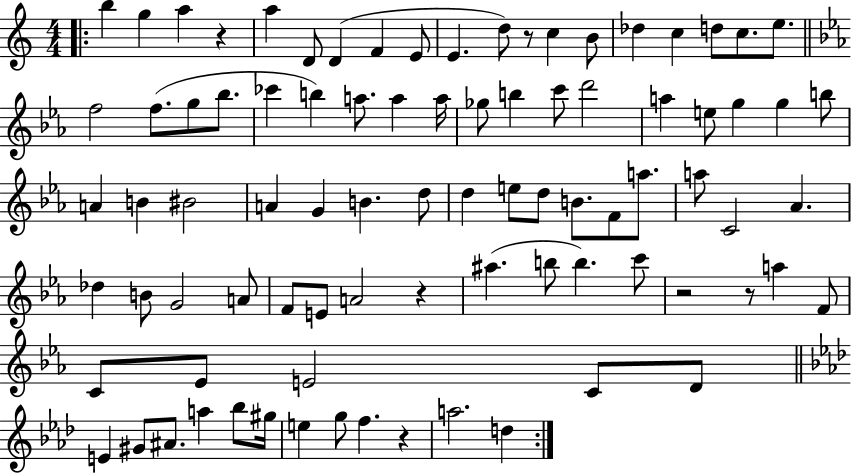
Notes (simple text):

B5/q G5/q A5/q R/q A5/q D4/e D4/q F4/q E4/e E4/q. D5/e R/e C5/q B4/e Db5/q C5/q D5/e C5/e. E5/e. F5/h F5/e. G5/e Bb5/e. Cb6/q B5/q A5/e. A5/q A5/s Gb5/e B5/q C6/e D6/h A5/q E5/e G5/q G5/q B5/e A4/q B4/q B#4/h A4/q G4/q B4/q. D5/e D5/q E5/e D5/e B4/e. F4/e A5/e. A5/e C4/h Ab4/q. Db5/q B4/e G4/h A4/e F4/e E4/e A4/h R/q A#5/q. B5/e B5/q. C6/e R/h R/e A5/q F4/e C4/e Eb4/e E4/h C4/e D4/e E4/q G#4/e A#4/e. A5/q Bb5/e G#5/s E5/q G5/e F5/q. R/q A5/h. D5/q